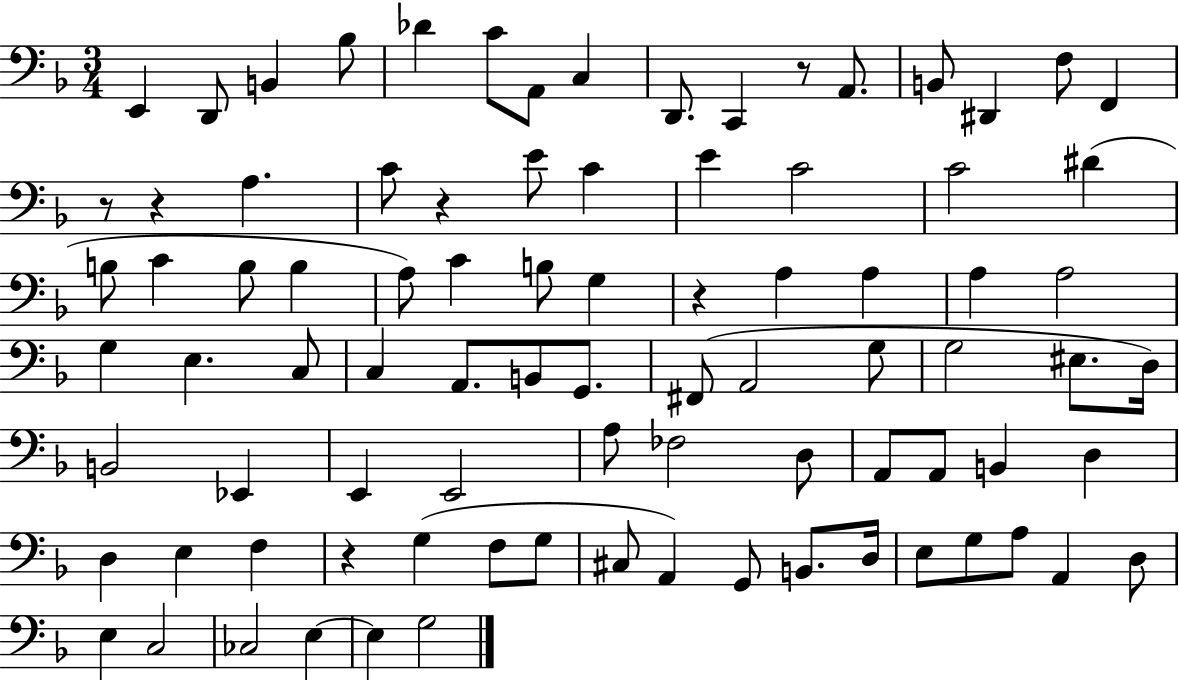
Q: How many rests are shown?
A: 6